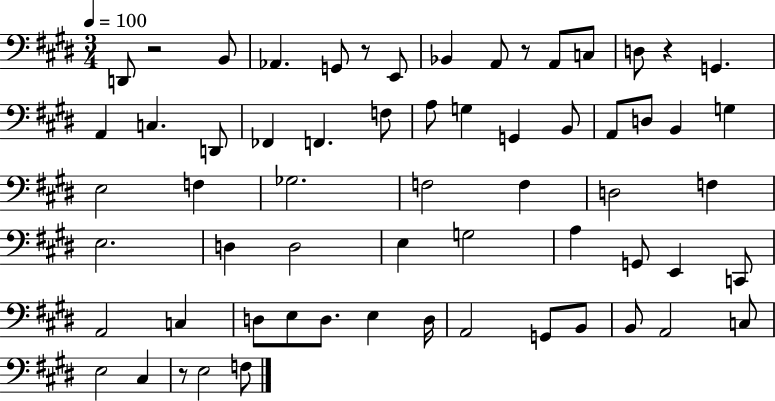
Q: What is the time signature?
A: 3/4